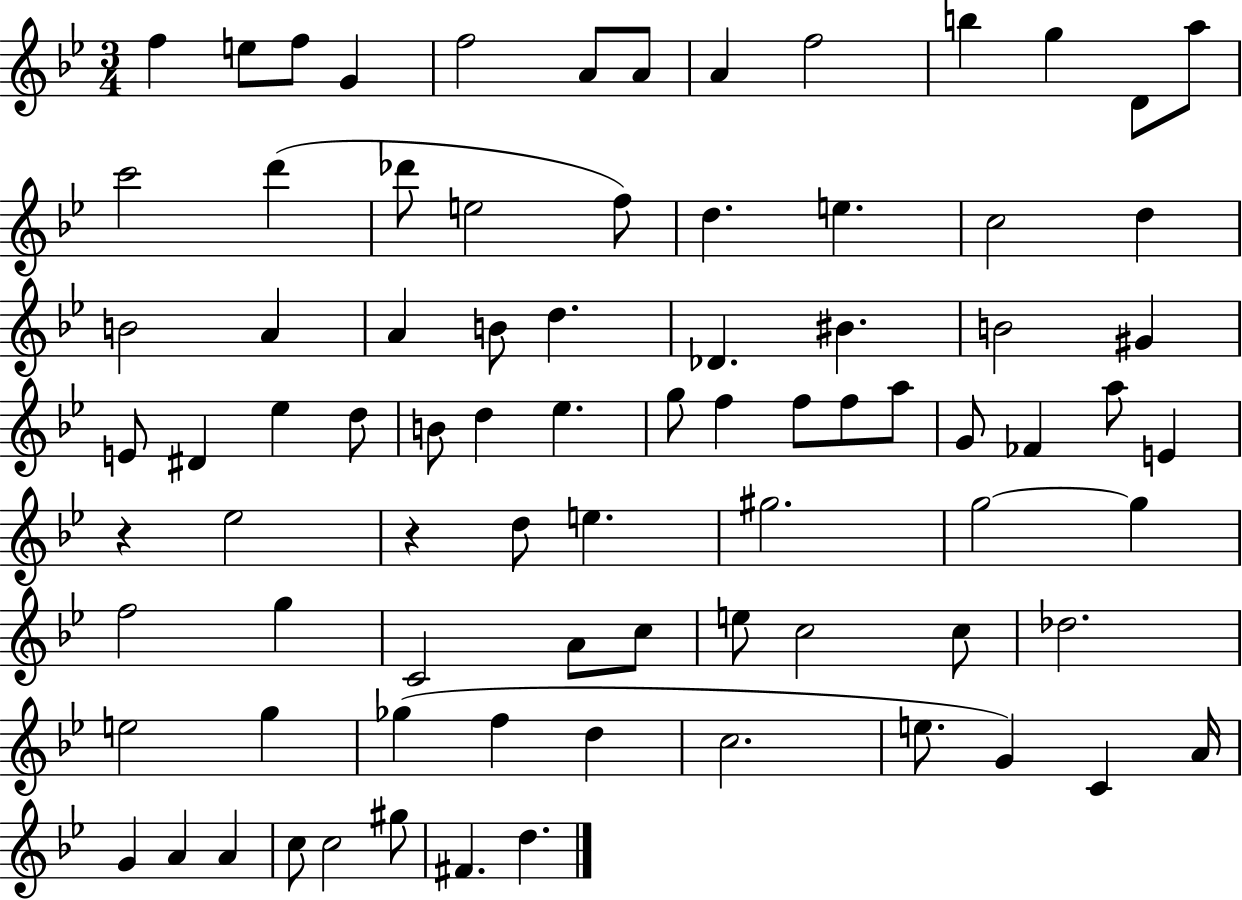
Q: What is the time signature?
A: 3/4